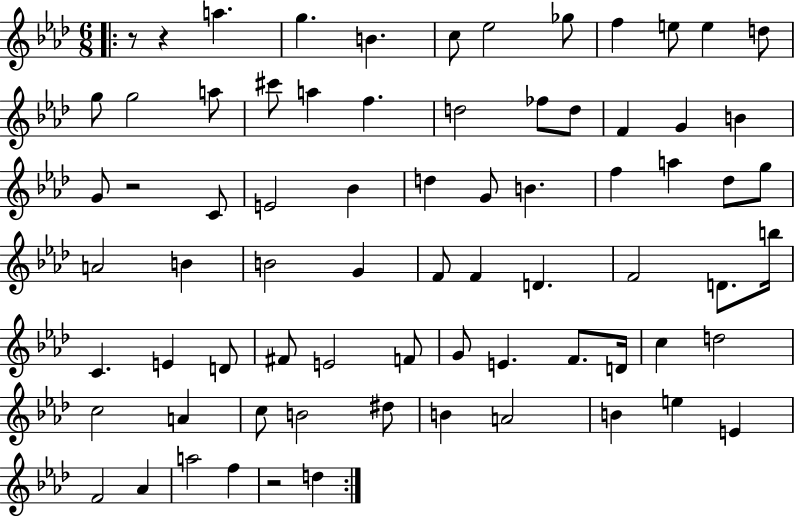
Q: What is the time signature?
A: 6/8